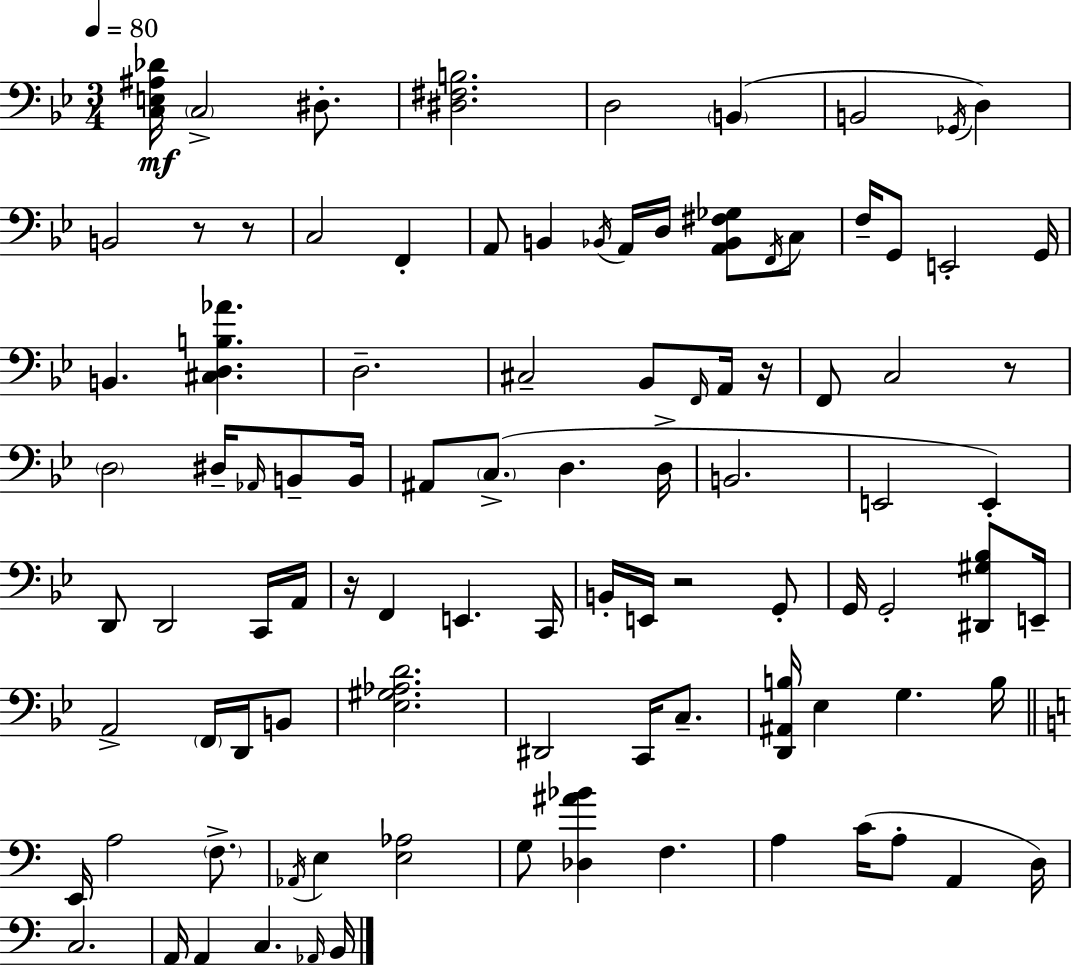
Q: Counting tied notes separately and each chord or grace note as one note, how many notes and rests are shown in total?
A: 97